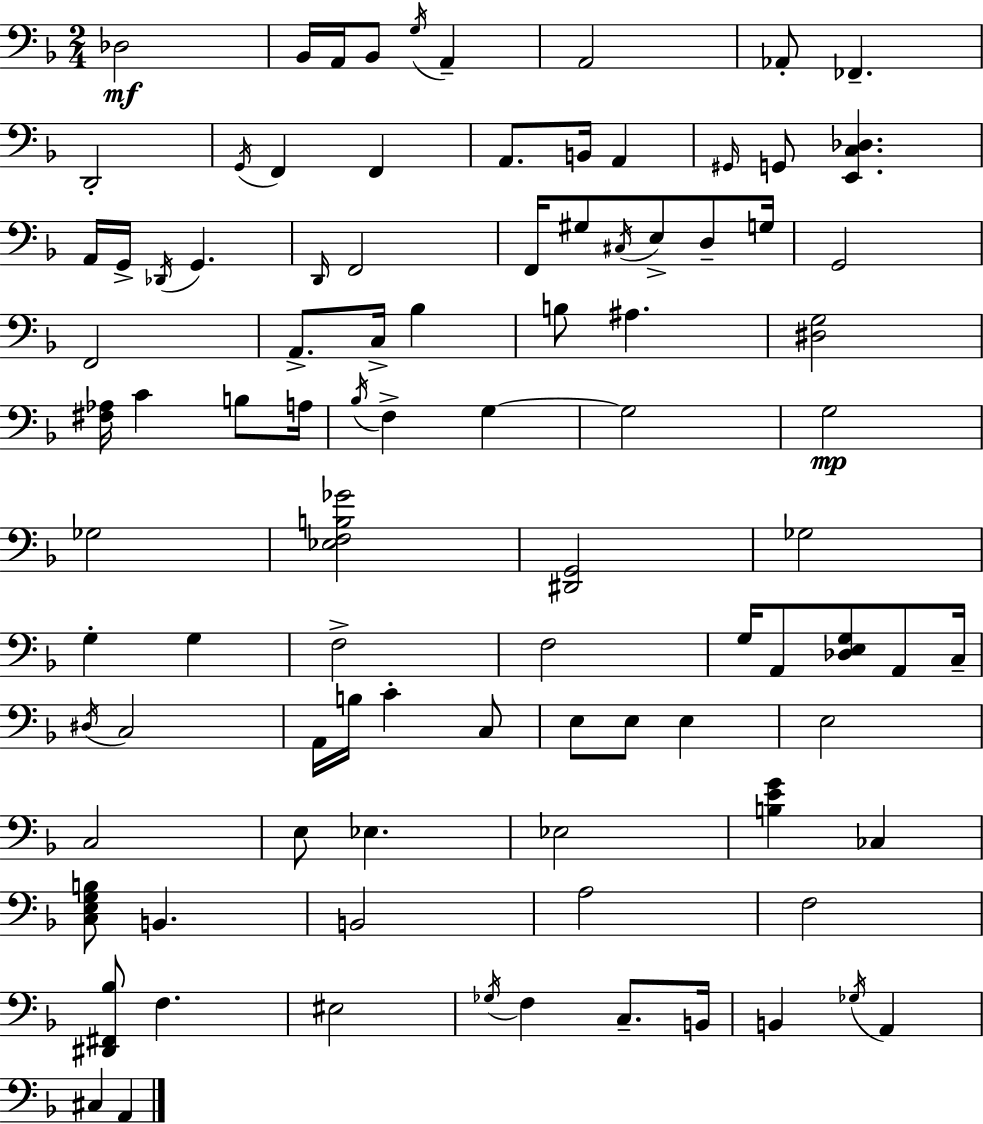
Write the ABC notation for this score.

X:1
T:
M:2/4
L:1/8
K:Dm clef=bass
!mf!_D,4 | B,,/2 A,,/2 B,, {/G,/2} !tenuto!A,,2 | A,,4 | ._A,, !tenuto!_F,,3 |
.D,,4 | {/G,,/2} F,,2 F,,2 | A,,3/2 =B,,/2 A,,2 | {^G,,/2} =G,, [E,,C,_D,]3 |
A,,/2 !accent!G,,/2 {/_D,,/2} G,,3 | {D,,/2} F,,4 | F,,/2 ^G, {/^C,/2} !accent!E, !tenuto!D, =G,/2 | G,,4 |
F,,4 | !accent!A,,3/2 !accent!C,/2 B,2 | =B, ^A,3 | [^D,G,]4 |
[^F,_A,]/2 C2 =B, =A,/2 | {/B,/2} !accent!F,2 G,2- | G,4 | !mp!G,4 |
_G,4 | [_E,F,=B,_G]4 | [^D,,G,,]4 | _G,4 |
.G,2 G,2 | !accent!F,4 | F,4 | G,/2 A,, [_D,E,G,] A,, !tenuto!C,/2 |
{/^D,/2} C,4 | A,,/2 =B,/2 .C2 C, | E, E, E,2 | E,4 |
C,4 | E, _E,3 | _E,4 | [=B,EG]2 _C,2 |
[C,E,G,=B,] =B,,3 | =B,,4 | A,4 | F,4 |
[^D,,^F,,B,] =F,3 | ^E,4 | {/_G,/2} F,2 !tenuto!C,3/2 =B,,/2 | =B,,2 {/_G,/2} A,,2 |
^C,2 A,,2 |]